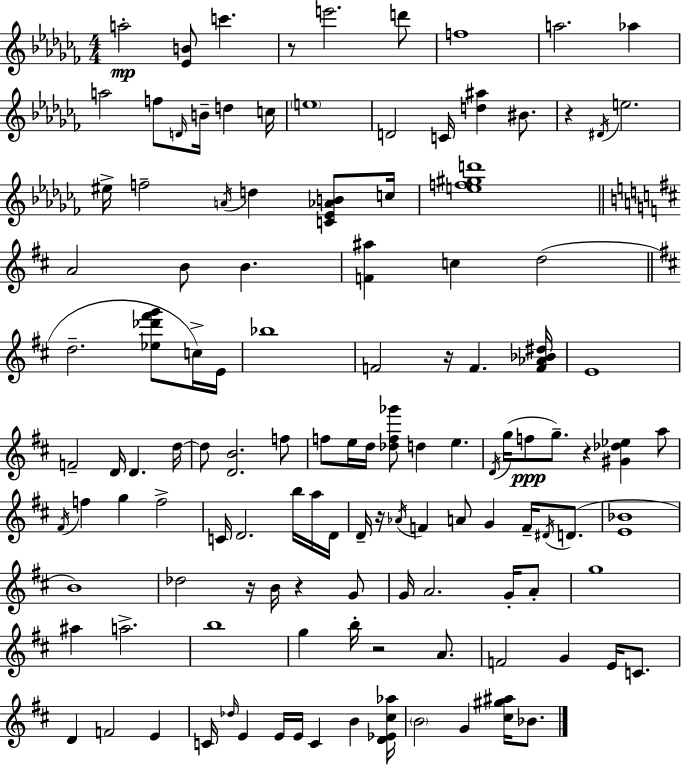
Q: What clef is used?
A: treble